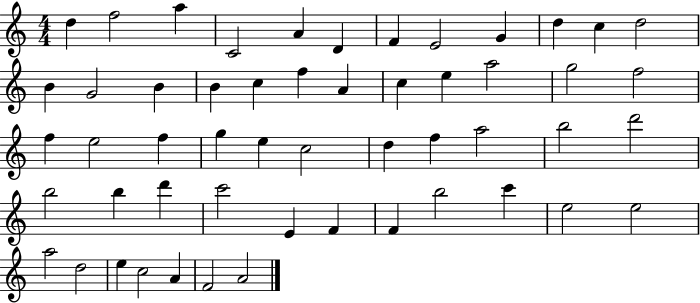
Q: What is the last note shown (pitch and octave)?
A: A4